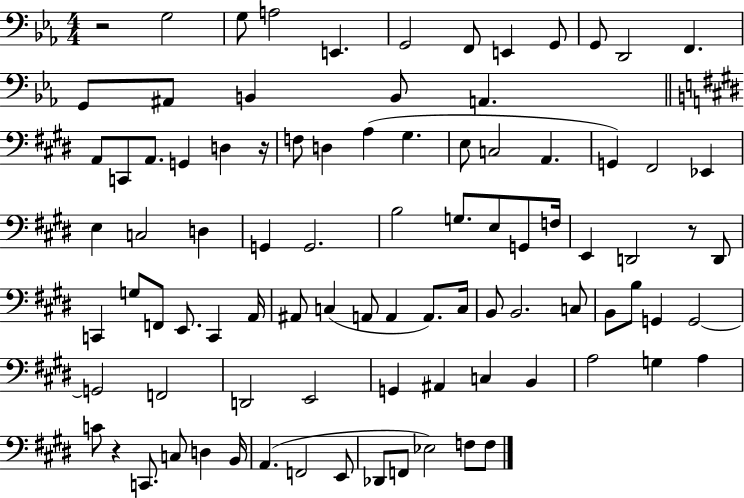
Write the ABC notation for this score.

X:1
T:
M:4/4
L:1/8
K:Eb clef=bass
z4 G,4 | G, =A,4 =E,,3 | G,,4 F,, =E,,2 G,, | G,, D,,4 F,,3 |
G,, ^A,, =B,,2 =B,, =A,,3 ||
K:E clef=bass
A,, =C,, A,,3/2 =G,,2 =D,2 z/2 | =F, =D,2 (A,2 G,3 | E, =C,4 A,,3 | =G,,2) F,,4 _E,,2 |
E,2 =C,4 =D,2 | =G,,2 =G,,6 | B,4 =G,3/2 E, =G,, =F,/2 | E,,2 =D,,4 z =D,, |
=C,,2 =G, =F,, E,,3/2 =C,,2 A,,/2 | ^A,, (=C,2 =A,, =A,,2 =A,,3/2) =C,/2 | B,, B,,6 =C, | B,, B, =G,,2 =G,,4- |
=G,,4 =F,,4 | =D,,4 E,,4 | =G,,2 ^A,,2 =C,2 B,,2 | A,4 =G,2 A,2 |
=C z2 =C,,3/2 =C, =D,2 B,,/2 | (A,,3 =F,,4 E,, | _D,, =F,, _E,4) =F, =F, |]